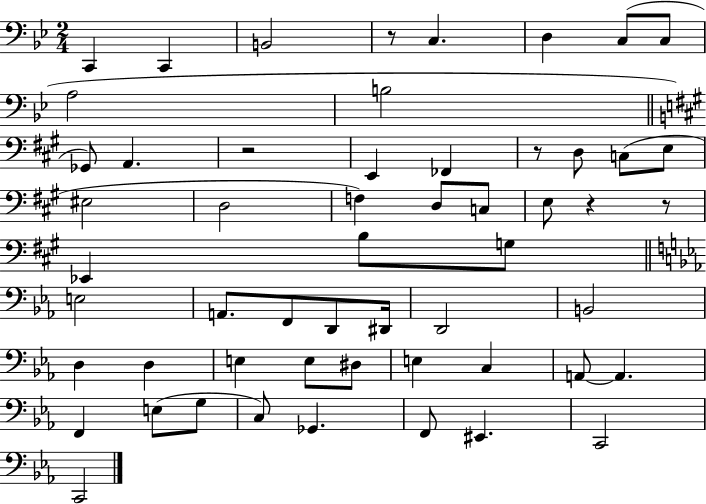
{
  \clef bass
  \numericTimeSignature
  \time 2/4
  \key bes \major
  c,4 c,4 | b,2 | r8 c4. | d4 c8( c8 | \break a2 | b2 | \bar "||" \break \key a \major ges,8) a,4. | r2 | e,4 fes,4 | r8 d8 c8( e8 | \break eis2 | d2 | f4) d8 c8 | e8 r4 r8 | \break ees,4 b8 g8 | \bar "||" \break \key ees \major e2 | a,8. f,8 d,8 dis,16 | d,2 | b,2 | \break d4 d4 | e4 e8 dis8 | e4 c4 | a,8~ a,4. | \break f,4 e8( g8 | c8) ges,4. | f,8 eis,4. | c,2 | \break c,2 | \bar "|."
}